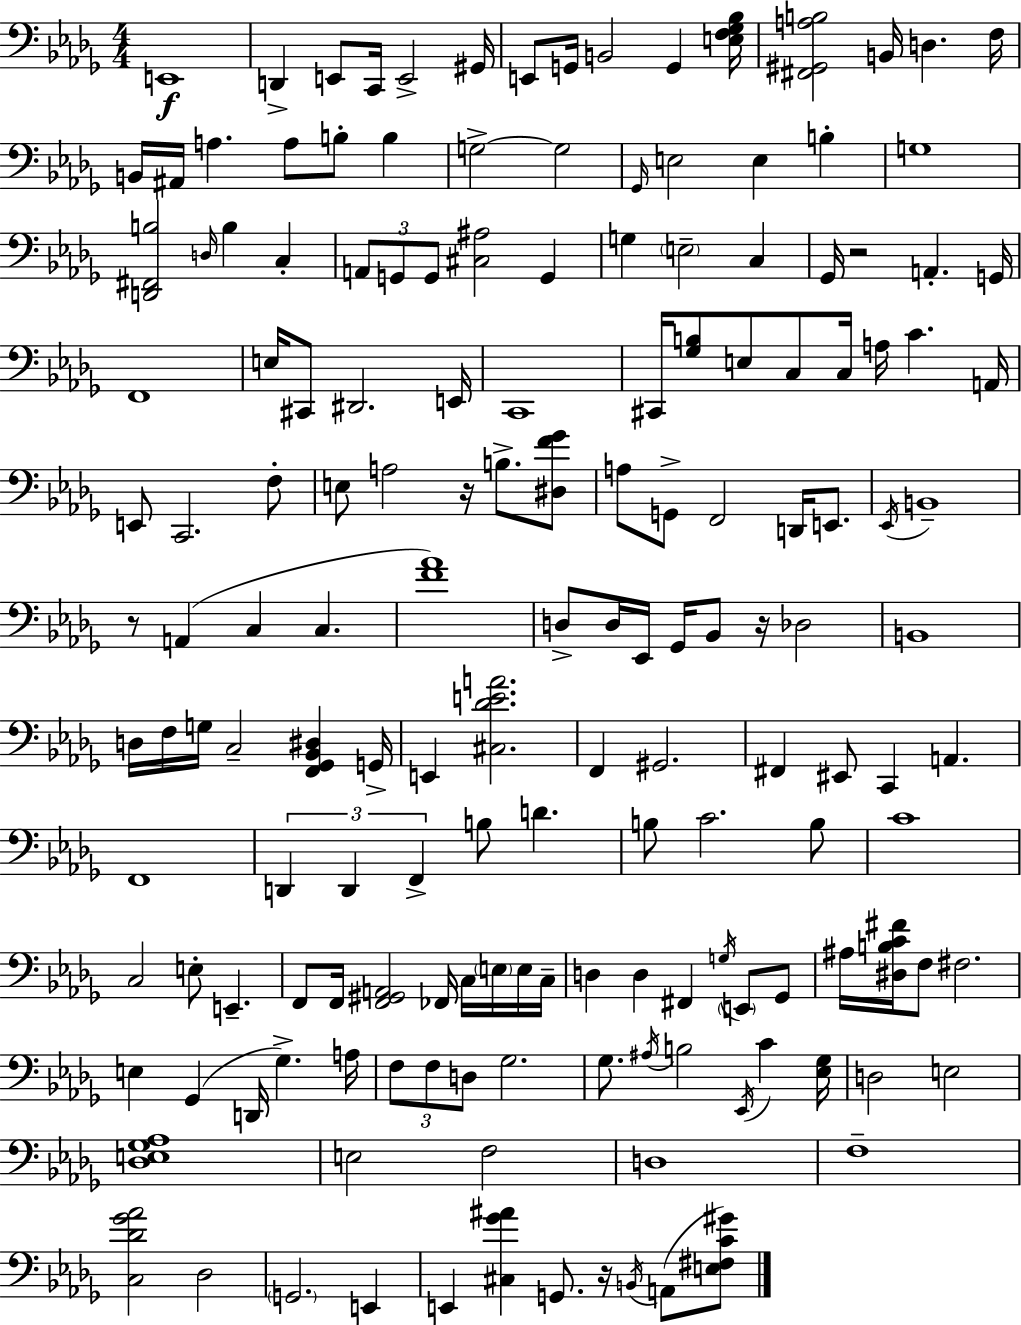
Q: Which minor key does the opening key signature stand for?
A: Bb minor